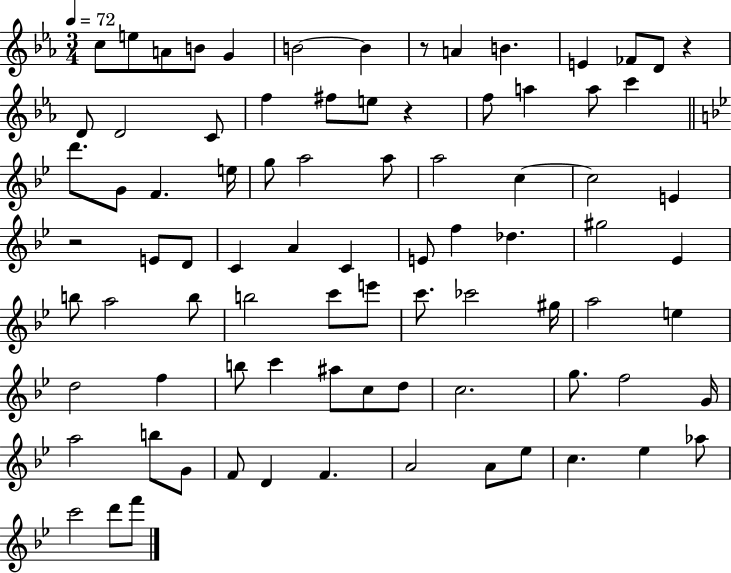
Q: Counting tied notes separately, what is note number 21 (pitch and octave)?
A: A5